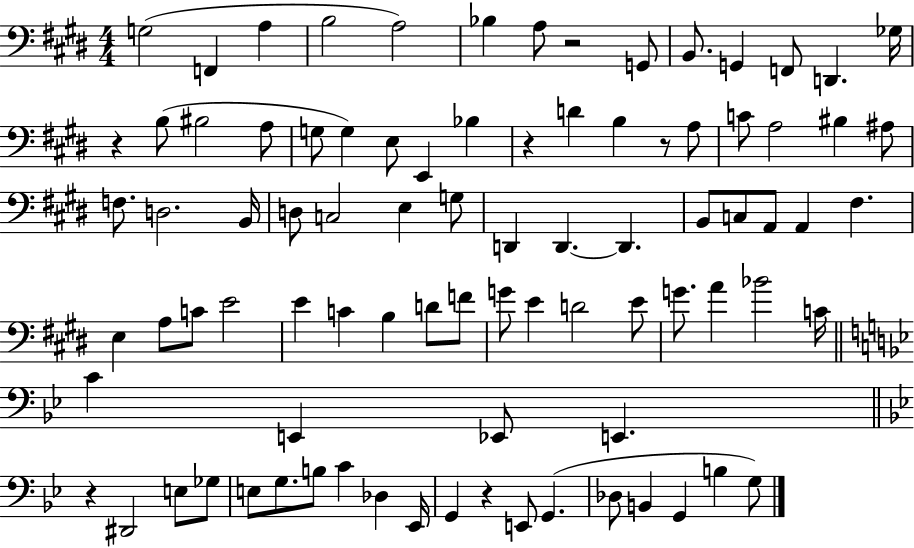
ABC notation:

X:1
T:
M:4/4
L:1/8
K:E clef=bass
(=G,4 =F,,2 A,2 | B,4 A,4) | _B,2 A, z4 =G,, | B,,3/2 =G,,2 =F,, =D,,3 _G,/2 |
z2 (B, ^B,4 A, | =G, =G,2) E, E,,2 _B,2 | z2 =D2 B,2 z A, | =C A,4 ^B,2 ^A, |
=F,3/2 =D,6 B,,/2 | =D, =C,4 E,2 =G, | =D,,2 =D,,3- =D,,3 | B,, =C, A,, A,,2 F,3 |
E,2 A, =C E4 | E2 =C2 B,2 =D =F | =G E2 =D4 E | =G3/2 A2 _B4 =C/2 ||
K:Gm clef=bass
C2 =E,,2 _E,, =E,,3 ||
K:Bb clef=bass
z2 ^D,,4 =E, _G, | =E, G,3/2 =B, C2 _D,2 _E,,/2 | G,,2 z2 =E,, (G,,3 | _D, =B,,2 G,,2 =B,2 G,) |]